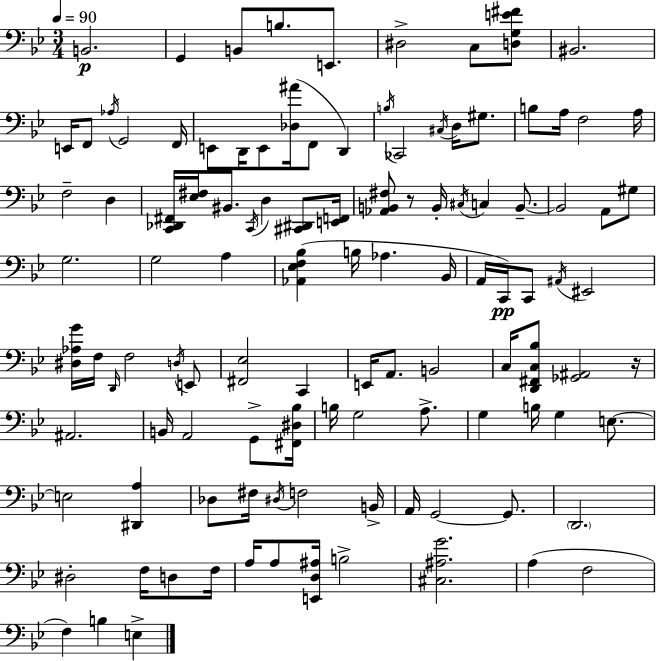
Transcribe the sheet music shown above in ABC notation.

X:1
T:
M:3/4
L:1/8
Q:1/4=90
K:Gm clef=bass
!p!=B,,6 | G,,2 =B,, =B,3/2 =E,,3/2 | !accent!^D,4 C, [=D,G,=E^F] | ^B,,6 |
=E,,/2 F,, {/_A,/2} G,,4 F,,/2 | =E,, D,,/2 =E,, ([_D,^A]/2 F,, =D,,2) | {/=B,/2} _C,,4 {/^C,/2} D,/2 ^G,3/2 | =B, A,/2 F,4 A,/2 |
!tenuto!F,4 D,2 | [C,,_D,,^F,,]/2 [E,^F,]/2 ^B,,3/2 {/C,,/2} =D,2 [^C,,^D,,] [=E,,=F,,]/2 | [_A,,=B,,^F,] z .=B,,/2 {/^C,/2} =C,2 !tenuto!=B,,3/2- | =B,,4 A,, ^G, |
G,6 | G,4 A,2 | ([_A,,E,F,B,]2 =B,/2 _A,3 _B,,/2 | A,,/2 !pp!C,,/2) C,, {/^A,,/2} ^E,,4 |
[^D,_A,G]/2 F,/2 {=D,,/2} F,4 {/=D,/2} =E,, | [^F,,E,]4 C,,2 | =E,,/2 A,,3/2 =B,,4 | C,/2 [D,,^F,,C,B,] [_G,,^A,,]4 z/2 |
^A,,6 | =B,,/2 A,,4 !accent!G,, [^F,,^D,_B,]/2 | =B,/2 G,4 !accent!A,3/2 | G,2 =B,/2 G,2 =E,3/2- |
=E,4 [^D,,A,]2 | _D, ^F,/2 {/^D,/2} =F,4 !accent!=B,,/2 | A,,/2 G,,4- G,,3/2 | D,,6 |
.^D,4 F,/2 =D, F,/2 | A,/2 A, [=E,,D,^A,]/2 !accent!=B,4 | [^C,^A,G]6 | (A,2 F,4 |
F,2) =B,2 !accent!=E,2 |]